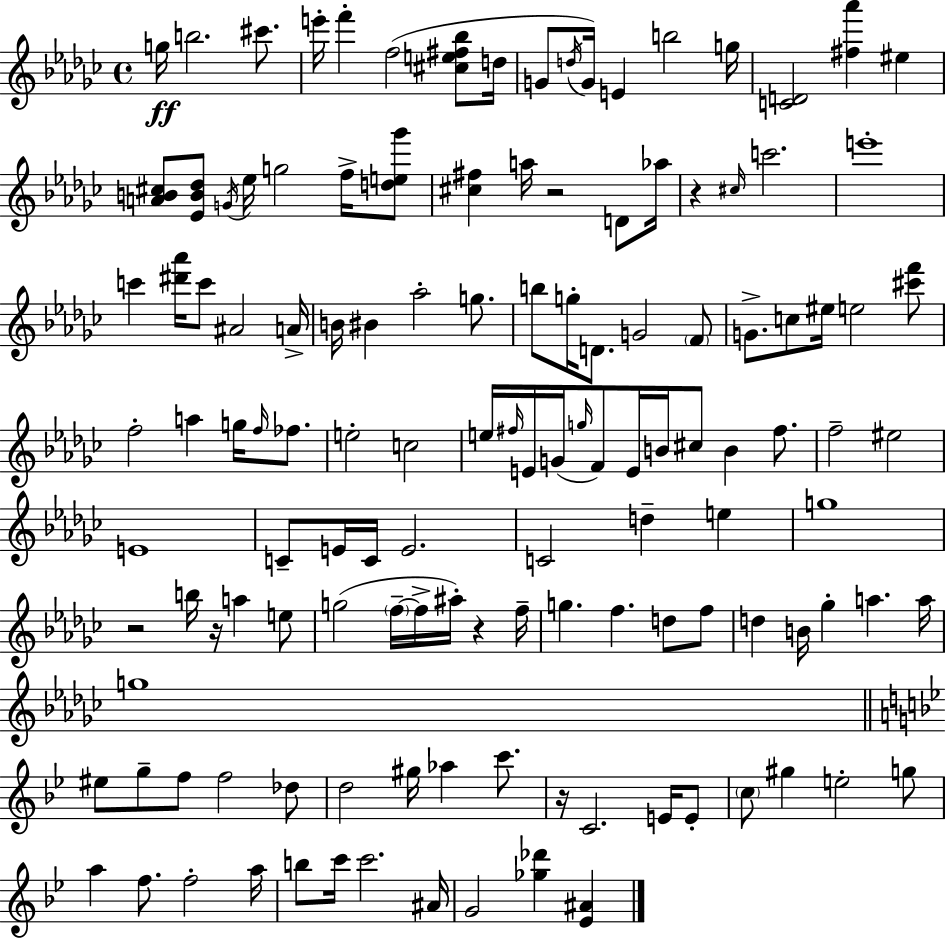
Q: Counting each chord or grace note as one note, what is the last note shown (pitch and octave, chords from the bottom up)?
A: [Eb4,A#4]